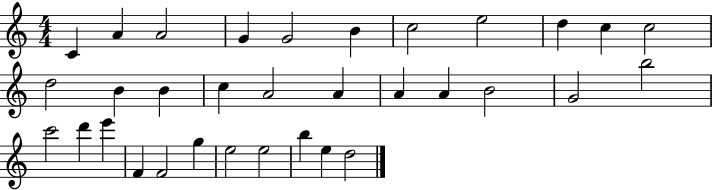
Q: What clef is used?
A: treble